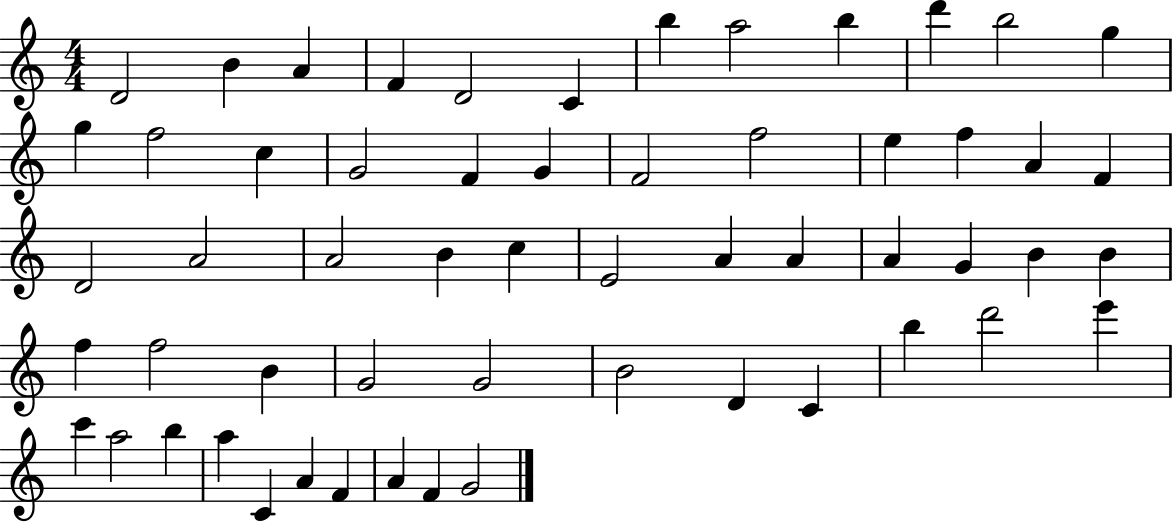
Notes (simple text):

D4/h B4/q A4/q F4/q D4/h C4/q B5/q A5/h B5/q D6/q B5/h G5/q G5/q F5/h C5/q G4/h F4/q G4/q F4/h F5/h E5/q F5/q A4/q F4/q D4/h A4/h A4/h B4/q C5/q E4/h A4/q A4/q A4/q G4/q B4/q B4/q F5/q F5/h B4/q G4/h G4/h B4/h D4/q C4/q B5/q D6/h E6/q C6/q A5/h B5/q A5/q C4/q A4/q F4/q A4/q F4/q G4/h